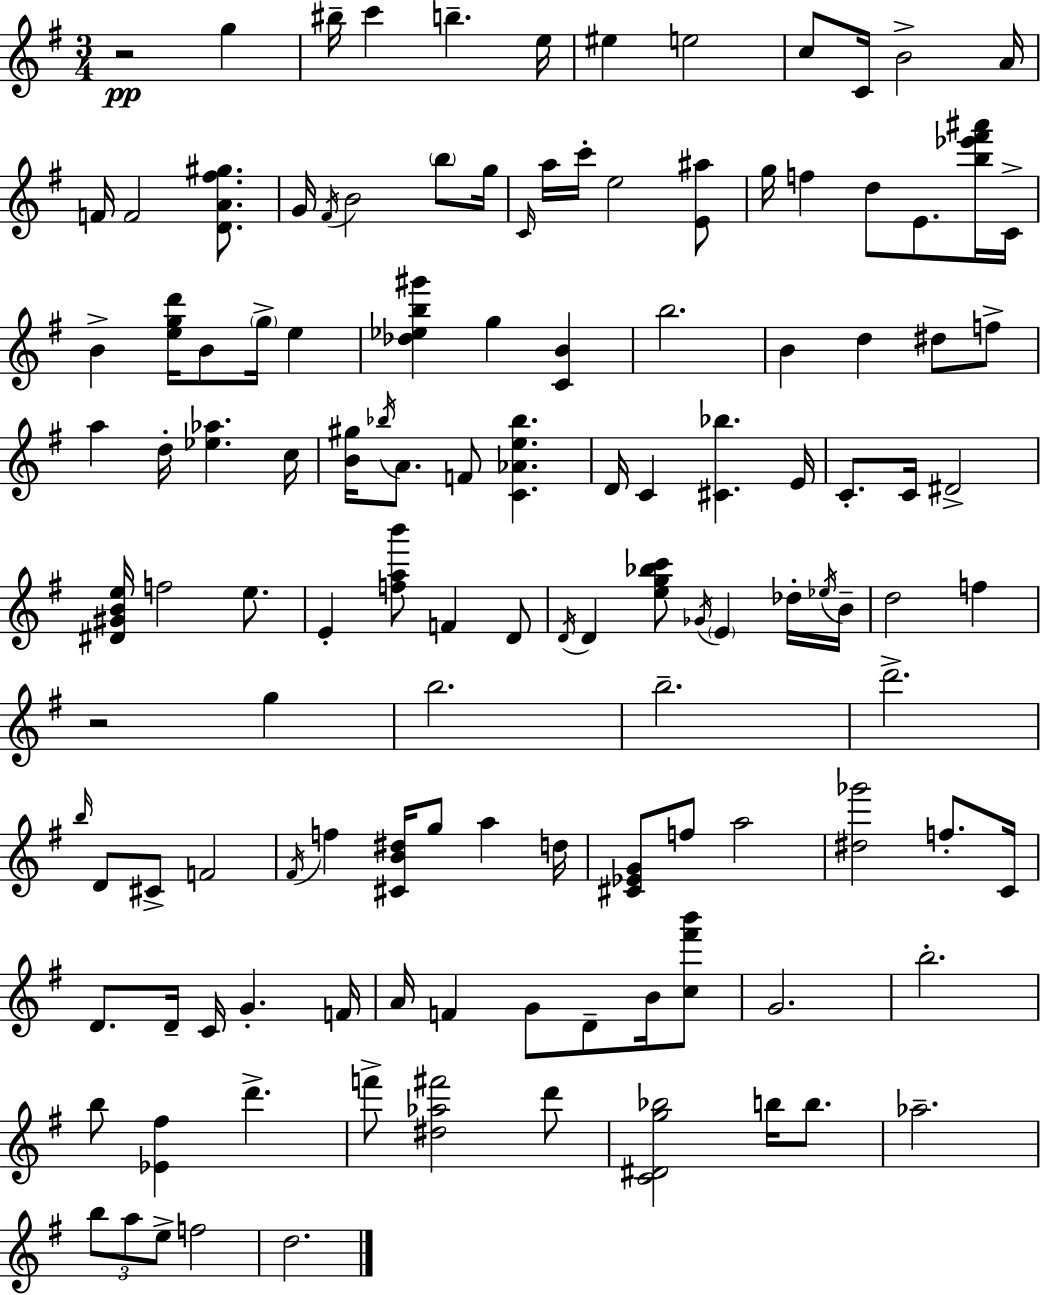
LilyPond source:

{
  \clef treble
  \numericTimeSignature
  \time 3/4
  \key e \minor
  r2\pp g''4 | bis''16-- c'''4 b''4.-- e''16 | eis''4 e''2 | c''8 c'16 b'2-> a'16 | \break f'16 f'2 <d' a' fis'' gis''>8. | g'16 \acciaccatura { fis'16 } b'2 \parenthesize b''8 g''16 | \grace { c'16 } a''16 c'''16-. e''2 <e' ais''>8 | g''16 f''4 d''8 e'8. <b'' ees''' fis''' ais'''>16 c'16-> | \break b'4-> <e'' g'' d'''>16 b'8 \parenthesize g''16-> e''4 | <des'' ees'' b'' gis'''>4 g''4 <c' b'>4 | b''2. | b'4 d''4 dis''8 f''8-> | \break a''4 d''16-. <ees'' aes''>4. c''16 | <b' gis''>16 \acciaccatura { bes''16 } a'8. f'8 <c' aes' e'' bes''>4. | d'16 c'4 <cis' bes''>4. e'16 | c'8.-. c'16 dis'2-> | \break <dis' gis' b' e''>16 f''2 e''8. | e'4-. <f'' a'' b'''>8 f'4 d'8 | \acciaccatura { d'16 } d'4 <e'' g'' bes'' c'''>8 \acciaccatura { ges'16 } \parenthesize e'4 des''16-. \acciaccatura { ees''16 } b'16-- | d''2 f''4 | \break r2 g''4 | b''2. | b''2.-- | d'''2.-> | \break \grace { b''16 } d'8 cis'8-> f'2 | \acciaccatura { fis'16 } f''4 <cis' b' dis''>16 g''8 a''4 d''16 | <cis' ees' g'>8 f''8 a''2 | <dis'' ges'''>2 f''8.-. c'16 | \break d'8. d'16-- c'16 g'4.-. f'16 | a'16 f'4 g'8 d'8-- b'16 <c'' fis''' b'''>8 | g'2. | b''2.-. | \break b''8 <ees' fis''>4 d'''4.-> | f'''8-> <dis'' aes'' fis'''>2 d'''8 | <c' dis' g'' bes''>2 b''16 b''8. | aes''2.-- | \break \tuplet 3/2 { b''8 a''8 e''8-> } f''2 | d''2. | \bar "|."
}